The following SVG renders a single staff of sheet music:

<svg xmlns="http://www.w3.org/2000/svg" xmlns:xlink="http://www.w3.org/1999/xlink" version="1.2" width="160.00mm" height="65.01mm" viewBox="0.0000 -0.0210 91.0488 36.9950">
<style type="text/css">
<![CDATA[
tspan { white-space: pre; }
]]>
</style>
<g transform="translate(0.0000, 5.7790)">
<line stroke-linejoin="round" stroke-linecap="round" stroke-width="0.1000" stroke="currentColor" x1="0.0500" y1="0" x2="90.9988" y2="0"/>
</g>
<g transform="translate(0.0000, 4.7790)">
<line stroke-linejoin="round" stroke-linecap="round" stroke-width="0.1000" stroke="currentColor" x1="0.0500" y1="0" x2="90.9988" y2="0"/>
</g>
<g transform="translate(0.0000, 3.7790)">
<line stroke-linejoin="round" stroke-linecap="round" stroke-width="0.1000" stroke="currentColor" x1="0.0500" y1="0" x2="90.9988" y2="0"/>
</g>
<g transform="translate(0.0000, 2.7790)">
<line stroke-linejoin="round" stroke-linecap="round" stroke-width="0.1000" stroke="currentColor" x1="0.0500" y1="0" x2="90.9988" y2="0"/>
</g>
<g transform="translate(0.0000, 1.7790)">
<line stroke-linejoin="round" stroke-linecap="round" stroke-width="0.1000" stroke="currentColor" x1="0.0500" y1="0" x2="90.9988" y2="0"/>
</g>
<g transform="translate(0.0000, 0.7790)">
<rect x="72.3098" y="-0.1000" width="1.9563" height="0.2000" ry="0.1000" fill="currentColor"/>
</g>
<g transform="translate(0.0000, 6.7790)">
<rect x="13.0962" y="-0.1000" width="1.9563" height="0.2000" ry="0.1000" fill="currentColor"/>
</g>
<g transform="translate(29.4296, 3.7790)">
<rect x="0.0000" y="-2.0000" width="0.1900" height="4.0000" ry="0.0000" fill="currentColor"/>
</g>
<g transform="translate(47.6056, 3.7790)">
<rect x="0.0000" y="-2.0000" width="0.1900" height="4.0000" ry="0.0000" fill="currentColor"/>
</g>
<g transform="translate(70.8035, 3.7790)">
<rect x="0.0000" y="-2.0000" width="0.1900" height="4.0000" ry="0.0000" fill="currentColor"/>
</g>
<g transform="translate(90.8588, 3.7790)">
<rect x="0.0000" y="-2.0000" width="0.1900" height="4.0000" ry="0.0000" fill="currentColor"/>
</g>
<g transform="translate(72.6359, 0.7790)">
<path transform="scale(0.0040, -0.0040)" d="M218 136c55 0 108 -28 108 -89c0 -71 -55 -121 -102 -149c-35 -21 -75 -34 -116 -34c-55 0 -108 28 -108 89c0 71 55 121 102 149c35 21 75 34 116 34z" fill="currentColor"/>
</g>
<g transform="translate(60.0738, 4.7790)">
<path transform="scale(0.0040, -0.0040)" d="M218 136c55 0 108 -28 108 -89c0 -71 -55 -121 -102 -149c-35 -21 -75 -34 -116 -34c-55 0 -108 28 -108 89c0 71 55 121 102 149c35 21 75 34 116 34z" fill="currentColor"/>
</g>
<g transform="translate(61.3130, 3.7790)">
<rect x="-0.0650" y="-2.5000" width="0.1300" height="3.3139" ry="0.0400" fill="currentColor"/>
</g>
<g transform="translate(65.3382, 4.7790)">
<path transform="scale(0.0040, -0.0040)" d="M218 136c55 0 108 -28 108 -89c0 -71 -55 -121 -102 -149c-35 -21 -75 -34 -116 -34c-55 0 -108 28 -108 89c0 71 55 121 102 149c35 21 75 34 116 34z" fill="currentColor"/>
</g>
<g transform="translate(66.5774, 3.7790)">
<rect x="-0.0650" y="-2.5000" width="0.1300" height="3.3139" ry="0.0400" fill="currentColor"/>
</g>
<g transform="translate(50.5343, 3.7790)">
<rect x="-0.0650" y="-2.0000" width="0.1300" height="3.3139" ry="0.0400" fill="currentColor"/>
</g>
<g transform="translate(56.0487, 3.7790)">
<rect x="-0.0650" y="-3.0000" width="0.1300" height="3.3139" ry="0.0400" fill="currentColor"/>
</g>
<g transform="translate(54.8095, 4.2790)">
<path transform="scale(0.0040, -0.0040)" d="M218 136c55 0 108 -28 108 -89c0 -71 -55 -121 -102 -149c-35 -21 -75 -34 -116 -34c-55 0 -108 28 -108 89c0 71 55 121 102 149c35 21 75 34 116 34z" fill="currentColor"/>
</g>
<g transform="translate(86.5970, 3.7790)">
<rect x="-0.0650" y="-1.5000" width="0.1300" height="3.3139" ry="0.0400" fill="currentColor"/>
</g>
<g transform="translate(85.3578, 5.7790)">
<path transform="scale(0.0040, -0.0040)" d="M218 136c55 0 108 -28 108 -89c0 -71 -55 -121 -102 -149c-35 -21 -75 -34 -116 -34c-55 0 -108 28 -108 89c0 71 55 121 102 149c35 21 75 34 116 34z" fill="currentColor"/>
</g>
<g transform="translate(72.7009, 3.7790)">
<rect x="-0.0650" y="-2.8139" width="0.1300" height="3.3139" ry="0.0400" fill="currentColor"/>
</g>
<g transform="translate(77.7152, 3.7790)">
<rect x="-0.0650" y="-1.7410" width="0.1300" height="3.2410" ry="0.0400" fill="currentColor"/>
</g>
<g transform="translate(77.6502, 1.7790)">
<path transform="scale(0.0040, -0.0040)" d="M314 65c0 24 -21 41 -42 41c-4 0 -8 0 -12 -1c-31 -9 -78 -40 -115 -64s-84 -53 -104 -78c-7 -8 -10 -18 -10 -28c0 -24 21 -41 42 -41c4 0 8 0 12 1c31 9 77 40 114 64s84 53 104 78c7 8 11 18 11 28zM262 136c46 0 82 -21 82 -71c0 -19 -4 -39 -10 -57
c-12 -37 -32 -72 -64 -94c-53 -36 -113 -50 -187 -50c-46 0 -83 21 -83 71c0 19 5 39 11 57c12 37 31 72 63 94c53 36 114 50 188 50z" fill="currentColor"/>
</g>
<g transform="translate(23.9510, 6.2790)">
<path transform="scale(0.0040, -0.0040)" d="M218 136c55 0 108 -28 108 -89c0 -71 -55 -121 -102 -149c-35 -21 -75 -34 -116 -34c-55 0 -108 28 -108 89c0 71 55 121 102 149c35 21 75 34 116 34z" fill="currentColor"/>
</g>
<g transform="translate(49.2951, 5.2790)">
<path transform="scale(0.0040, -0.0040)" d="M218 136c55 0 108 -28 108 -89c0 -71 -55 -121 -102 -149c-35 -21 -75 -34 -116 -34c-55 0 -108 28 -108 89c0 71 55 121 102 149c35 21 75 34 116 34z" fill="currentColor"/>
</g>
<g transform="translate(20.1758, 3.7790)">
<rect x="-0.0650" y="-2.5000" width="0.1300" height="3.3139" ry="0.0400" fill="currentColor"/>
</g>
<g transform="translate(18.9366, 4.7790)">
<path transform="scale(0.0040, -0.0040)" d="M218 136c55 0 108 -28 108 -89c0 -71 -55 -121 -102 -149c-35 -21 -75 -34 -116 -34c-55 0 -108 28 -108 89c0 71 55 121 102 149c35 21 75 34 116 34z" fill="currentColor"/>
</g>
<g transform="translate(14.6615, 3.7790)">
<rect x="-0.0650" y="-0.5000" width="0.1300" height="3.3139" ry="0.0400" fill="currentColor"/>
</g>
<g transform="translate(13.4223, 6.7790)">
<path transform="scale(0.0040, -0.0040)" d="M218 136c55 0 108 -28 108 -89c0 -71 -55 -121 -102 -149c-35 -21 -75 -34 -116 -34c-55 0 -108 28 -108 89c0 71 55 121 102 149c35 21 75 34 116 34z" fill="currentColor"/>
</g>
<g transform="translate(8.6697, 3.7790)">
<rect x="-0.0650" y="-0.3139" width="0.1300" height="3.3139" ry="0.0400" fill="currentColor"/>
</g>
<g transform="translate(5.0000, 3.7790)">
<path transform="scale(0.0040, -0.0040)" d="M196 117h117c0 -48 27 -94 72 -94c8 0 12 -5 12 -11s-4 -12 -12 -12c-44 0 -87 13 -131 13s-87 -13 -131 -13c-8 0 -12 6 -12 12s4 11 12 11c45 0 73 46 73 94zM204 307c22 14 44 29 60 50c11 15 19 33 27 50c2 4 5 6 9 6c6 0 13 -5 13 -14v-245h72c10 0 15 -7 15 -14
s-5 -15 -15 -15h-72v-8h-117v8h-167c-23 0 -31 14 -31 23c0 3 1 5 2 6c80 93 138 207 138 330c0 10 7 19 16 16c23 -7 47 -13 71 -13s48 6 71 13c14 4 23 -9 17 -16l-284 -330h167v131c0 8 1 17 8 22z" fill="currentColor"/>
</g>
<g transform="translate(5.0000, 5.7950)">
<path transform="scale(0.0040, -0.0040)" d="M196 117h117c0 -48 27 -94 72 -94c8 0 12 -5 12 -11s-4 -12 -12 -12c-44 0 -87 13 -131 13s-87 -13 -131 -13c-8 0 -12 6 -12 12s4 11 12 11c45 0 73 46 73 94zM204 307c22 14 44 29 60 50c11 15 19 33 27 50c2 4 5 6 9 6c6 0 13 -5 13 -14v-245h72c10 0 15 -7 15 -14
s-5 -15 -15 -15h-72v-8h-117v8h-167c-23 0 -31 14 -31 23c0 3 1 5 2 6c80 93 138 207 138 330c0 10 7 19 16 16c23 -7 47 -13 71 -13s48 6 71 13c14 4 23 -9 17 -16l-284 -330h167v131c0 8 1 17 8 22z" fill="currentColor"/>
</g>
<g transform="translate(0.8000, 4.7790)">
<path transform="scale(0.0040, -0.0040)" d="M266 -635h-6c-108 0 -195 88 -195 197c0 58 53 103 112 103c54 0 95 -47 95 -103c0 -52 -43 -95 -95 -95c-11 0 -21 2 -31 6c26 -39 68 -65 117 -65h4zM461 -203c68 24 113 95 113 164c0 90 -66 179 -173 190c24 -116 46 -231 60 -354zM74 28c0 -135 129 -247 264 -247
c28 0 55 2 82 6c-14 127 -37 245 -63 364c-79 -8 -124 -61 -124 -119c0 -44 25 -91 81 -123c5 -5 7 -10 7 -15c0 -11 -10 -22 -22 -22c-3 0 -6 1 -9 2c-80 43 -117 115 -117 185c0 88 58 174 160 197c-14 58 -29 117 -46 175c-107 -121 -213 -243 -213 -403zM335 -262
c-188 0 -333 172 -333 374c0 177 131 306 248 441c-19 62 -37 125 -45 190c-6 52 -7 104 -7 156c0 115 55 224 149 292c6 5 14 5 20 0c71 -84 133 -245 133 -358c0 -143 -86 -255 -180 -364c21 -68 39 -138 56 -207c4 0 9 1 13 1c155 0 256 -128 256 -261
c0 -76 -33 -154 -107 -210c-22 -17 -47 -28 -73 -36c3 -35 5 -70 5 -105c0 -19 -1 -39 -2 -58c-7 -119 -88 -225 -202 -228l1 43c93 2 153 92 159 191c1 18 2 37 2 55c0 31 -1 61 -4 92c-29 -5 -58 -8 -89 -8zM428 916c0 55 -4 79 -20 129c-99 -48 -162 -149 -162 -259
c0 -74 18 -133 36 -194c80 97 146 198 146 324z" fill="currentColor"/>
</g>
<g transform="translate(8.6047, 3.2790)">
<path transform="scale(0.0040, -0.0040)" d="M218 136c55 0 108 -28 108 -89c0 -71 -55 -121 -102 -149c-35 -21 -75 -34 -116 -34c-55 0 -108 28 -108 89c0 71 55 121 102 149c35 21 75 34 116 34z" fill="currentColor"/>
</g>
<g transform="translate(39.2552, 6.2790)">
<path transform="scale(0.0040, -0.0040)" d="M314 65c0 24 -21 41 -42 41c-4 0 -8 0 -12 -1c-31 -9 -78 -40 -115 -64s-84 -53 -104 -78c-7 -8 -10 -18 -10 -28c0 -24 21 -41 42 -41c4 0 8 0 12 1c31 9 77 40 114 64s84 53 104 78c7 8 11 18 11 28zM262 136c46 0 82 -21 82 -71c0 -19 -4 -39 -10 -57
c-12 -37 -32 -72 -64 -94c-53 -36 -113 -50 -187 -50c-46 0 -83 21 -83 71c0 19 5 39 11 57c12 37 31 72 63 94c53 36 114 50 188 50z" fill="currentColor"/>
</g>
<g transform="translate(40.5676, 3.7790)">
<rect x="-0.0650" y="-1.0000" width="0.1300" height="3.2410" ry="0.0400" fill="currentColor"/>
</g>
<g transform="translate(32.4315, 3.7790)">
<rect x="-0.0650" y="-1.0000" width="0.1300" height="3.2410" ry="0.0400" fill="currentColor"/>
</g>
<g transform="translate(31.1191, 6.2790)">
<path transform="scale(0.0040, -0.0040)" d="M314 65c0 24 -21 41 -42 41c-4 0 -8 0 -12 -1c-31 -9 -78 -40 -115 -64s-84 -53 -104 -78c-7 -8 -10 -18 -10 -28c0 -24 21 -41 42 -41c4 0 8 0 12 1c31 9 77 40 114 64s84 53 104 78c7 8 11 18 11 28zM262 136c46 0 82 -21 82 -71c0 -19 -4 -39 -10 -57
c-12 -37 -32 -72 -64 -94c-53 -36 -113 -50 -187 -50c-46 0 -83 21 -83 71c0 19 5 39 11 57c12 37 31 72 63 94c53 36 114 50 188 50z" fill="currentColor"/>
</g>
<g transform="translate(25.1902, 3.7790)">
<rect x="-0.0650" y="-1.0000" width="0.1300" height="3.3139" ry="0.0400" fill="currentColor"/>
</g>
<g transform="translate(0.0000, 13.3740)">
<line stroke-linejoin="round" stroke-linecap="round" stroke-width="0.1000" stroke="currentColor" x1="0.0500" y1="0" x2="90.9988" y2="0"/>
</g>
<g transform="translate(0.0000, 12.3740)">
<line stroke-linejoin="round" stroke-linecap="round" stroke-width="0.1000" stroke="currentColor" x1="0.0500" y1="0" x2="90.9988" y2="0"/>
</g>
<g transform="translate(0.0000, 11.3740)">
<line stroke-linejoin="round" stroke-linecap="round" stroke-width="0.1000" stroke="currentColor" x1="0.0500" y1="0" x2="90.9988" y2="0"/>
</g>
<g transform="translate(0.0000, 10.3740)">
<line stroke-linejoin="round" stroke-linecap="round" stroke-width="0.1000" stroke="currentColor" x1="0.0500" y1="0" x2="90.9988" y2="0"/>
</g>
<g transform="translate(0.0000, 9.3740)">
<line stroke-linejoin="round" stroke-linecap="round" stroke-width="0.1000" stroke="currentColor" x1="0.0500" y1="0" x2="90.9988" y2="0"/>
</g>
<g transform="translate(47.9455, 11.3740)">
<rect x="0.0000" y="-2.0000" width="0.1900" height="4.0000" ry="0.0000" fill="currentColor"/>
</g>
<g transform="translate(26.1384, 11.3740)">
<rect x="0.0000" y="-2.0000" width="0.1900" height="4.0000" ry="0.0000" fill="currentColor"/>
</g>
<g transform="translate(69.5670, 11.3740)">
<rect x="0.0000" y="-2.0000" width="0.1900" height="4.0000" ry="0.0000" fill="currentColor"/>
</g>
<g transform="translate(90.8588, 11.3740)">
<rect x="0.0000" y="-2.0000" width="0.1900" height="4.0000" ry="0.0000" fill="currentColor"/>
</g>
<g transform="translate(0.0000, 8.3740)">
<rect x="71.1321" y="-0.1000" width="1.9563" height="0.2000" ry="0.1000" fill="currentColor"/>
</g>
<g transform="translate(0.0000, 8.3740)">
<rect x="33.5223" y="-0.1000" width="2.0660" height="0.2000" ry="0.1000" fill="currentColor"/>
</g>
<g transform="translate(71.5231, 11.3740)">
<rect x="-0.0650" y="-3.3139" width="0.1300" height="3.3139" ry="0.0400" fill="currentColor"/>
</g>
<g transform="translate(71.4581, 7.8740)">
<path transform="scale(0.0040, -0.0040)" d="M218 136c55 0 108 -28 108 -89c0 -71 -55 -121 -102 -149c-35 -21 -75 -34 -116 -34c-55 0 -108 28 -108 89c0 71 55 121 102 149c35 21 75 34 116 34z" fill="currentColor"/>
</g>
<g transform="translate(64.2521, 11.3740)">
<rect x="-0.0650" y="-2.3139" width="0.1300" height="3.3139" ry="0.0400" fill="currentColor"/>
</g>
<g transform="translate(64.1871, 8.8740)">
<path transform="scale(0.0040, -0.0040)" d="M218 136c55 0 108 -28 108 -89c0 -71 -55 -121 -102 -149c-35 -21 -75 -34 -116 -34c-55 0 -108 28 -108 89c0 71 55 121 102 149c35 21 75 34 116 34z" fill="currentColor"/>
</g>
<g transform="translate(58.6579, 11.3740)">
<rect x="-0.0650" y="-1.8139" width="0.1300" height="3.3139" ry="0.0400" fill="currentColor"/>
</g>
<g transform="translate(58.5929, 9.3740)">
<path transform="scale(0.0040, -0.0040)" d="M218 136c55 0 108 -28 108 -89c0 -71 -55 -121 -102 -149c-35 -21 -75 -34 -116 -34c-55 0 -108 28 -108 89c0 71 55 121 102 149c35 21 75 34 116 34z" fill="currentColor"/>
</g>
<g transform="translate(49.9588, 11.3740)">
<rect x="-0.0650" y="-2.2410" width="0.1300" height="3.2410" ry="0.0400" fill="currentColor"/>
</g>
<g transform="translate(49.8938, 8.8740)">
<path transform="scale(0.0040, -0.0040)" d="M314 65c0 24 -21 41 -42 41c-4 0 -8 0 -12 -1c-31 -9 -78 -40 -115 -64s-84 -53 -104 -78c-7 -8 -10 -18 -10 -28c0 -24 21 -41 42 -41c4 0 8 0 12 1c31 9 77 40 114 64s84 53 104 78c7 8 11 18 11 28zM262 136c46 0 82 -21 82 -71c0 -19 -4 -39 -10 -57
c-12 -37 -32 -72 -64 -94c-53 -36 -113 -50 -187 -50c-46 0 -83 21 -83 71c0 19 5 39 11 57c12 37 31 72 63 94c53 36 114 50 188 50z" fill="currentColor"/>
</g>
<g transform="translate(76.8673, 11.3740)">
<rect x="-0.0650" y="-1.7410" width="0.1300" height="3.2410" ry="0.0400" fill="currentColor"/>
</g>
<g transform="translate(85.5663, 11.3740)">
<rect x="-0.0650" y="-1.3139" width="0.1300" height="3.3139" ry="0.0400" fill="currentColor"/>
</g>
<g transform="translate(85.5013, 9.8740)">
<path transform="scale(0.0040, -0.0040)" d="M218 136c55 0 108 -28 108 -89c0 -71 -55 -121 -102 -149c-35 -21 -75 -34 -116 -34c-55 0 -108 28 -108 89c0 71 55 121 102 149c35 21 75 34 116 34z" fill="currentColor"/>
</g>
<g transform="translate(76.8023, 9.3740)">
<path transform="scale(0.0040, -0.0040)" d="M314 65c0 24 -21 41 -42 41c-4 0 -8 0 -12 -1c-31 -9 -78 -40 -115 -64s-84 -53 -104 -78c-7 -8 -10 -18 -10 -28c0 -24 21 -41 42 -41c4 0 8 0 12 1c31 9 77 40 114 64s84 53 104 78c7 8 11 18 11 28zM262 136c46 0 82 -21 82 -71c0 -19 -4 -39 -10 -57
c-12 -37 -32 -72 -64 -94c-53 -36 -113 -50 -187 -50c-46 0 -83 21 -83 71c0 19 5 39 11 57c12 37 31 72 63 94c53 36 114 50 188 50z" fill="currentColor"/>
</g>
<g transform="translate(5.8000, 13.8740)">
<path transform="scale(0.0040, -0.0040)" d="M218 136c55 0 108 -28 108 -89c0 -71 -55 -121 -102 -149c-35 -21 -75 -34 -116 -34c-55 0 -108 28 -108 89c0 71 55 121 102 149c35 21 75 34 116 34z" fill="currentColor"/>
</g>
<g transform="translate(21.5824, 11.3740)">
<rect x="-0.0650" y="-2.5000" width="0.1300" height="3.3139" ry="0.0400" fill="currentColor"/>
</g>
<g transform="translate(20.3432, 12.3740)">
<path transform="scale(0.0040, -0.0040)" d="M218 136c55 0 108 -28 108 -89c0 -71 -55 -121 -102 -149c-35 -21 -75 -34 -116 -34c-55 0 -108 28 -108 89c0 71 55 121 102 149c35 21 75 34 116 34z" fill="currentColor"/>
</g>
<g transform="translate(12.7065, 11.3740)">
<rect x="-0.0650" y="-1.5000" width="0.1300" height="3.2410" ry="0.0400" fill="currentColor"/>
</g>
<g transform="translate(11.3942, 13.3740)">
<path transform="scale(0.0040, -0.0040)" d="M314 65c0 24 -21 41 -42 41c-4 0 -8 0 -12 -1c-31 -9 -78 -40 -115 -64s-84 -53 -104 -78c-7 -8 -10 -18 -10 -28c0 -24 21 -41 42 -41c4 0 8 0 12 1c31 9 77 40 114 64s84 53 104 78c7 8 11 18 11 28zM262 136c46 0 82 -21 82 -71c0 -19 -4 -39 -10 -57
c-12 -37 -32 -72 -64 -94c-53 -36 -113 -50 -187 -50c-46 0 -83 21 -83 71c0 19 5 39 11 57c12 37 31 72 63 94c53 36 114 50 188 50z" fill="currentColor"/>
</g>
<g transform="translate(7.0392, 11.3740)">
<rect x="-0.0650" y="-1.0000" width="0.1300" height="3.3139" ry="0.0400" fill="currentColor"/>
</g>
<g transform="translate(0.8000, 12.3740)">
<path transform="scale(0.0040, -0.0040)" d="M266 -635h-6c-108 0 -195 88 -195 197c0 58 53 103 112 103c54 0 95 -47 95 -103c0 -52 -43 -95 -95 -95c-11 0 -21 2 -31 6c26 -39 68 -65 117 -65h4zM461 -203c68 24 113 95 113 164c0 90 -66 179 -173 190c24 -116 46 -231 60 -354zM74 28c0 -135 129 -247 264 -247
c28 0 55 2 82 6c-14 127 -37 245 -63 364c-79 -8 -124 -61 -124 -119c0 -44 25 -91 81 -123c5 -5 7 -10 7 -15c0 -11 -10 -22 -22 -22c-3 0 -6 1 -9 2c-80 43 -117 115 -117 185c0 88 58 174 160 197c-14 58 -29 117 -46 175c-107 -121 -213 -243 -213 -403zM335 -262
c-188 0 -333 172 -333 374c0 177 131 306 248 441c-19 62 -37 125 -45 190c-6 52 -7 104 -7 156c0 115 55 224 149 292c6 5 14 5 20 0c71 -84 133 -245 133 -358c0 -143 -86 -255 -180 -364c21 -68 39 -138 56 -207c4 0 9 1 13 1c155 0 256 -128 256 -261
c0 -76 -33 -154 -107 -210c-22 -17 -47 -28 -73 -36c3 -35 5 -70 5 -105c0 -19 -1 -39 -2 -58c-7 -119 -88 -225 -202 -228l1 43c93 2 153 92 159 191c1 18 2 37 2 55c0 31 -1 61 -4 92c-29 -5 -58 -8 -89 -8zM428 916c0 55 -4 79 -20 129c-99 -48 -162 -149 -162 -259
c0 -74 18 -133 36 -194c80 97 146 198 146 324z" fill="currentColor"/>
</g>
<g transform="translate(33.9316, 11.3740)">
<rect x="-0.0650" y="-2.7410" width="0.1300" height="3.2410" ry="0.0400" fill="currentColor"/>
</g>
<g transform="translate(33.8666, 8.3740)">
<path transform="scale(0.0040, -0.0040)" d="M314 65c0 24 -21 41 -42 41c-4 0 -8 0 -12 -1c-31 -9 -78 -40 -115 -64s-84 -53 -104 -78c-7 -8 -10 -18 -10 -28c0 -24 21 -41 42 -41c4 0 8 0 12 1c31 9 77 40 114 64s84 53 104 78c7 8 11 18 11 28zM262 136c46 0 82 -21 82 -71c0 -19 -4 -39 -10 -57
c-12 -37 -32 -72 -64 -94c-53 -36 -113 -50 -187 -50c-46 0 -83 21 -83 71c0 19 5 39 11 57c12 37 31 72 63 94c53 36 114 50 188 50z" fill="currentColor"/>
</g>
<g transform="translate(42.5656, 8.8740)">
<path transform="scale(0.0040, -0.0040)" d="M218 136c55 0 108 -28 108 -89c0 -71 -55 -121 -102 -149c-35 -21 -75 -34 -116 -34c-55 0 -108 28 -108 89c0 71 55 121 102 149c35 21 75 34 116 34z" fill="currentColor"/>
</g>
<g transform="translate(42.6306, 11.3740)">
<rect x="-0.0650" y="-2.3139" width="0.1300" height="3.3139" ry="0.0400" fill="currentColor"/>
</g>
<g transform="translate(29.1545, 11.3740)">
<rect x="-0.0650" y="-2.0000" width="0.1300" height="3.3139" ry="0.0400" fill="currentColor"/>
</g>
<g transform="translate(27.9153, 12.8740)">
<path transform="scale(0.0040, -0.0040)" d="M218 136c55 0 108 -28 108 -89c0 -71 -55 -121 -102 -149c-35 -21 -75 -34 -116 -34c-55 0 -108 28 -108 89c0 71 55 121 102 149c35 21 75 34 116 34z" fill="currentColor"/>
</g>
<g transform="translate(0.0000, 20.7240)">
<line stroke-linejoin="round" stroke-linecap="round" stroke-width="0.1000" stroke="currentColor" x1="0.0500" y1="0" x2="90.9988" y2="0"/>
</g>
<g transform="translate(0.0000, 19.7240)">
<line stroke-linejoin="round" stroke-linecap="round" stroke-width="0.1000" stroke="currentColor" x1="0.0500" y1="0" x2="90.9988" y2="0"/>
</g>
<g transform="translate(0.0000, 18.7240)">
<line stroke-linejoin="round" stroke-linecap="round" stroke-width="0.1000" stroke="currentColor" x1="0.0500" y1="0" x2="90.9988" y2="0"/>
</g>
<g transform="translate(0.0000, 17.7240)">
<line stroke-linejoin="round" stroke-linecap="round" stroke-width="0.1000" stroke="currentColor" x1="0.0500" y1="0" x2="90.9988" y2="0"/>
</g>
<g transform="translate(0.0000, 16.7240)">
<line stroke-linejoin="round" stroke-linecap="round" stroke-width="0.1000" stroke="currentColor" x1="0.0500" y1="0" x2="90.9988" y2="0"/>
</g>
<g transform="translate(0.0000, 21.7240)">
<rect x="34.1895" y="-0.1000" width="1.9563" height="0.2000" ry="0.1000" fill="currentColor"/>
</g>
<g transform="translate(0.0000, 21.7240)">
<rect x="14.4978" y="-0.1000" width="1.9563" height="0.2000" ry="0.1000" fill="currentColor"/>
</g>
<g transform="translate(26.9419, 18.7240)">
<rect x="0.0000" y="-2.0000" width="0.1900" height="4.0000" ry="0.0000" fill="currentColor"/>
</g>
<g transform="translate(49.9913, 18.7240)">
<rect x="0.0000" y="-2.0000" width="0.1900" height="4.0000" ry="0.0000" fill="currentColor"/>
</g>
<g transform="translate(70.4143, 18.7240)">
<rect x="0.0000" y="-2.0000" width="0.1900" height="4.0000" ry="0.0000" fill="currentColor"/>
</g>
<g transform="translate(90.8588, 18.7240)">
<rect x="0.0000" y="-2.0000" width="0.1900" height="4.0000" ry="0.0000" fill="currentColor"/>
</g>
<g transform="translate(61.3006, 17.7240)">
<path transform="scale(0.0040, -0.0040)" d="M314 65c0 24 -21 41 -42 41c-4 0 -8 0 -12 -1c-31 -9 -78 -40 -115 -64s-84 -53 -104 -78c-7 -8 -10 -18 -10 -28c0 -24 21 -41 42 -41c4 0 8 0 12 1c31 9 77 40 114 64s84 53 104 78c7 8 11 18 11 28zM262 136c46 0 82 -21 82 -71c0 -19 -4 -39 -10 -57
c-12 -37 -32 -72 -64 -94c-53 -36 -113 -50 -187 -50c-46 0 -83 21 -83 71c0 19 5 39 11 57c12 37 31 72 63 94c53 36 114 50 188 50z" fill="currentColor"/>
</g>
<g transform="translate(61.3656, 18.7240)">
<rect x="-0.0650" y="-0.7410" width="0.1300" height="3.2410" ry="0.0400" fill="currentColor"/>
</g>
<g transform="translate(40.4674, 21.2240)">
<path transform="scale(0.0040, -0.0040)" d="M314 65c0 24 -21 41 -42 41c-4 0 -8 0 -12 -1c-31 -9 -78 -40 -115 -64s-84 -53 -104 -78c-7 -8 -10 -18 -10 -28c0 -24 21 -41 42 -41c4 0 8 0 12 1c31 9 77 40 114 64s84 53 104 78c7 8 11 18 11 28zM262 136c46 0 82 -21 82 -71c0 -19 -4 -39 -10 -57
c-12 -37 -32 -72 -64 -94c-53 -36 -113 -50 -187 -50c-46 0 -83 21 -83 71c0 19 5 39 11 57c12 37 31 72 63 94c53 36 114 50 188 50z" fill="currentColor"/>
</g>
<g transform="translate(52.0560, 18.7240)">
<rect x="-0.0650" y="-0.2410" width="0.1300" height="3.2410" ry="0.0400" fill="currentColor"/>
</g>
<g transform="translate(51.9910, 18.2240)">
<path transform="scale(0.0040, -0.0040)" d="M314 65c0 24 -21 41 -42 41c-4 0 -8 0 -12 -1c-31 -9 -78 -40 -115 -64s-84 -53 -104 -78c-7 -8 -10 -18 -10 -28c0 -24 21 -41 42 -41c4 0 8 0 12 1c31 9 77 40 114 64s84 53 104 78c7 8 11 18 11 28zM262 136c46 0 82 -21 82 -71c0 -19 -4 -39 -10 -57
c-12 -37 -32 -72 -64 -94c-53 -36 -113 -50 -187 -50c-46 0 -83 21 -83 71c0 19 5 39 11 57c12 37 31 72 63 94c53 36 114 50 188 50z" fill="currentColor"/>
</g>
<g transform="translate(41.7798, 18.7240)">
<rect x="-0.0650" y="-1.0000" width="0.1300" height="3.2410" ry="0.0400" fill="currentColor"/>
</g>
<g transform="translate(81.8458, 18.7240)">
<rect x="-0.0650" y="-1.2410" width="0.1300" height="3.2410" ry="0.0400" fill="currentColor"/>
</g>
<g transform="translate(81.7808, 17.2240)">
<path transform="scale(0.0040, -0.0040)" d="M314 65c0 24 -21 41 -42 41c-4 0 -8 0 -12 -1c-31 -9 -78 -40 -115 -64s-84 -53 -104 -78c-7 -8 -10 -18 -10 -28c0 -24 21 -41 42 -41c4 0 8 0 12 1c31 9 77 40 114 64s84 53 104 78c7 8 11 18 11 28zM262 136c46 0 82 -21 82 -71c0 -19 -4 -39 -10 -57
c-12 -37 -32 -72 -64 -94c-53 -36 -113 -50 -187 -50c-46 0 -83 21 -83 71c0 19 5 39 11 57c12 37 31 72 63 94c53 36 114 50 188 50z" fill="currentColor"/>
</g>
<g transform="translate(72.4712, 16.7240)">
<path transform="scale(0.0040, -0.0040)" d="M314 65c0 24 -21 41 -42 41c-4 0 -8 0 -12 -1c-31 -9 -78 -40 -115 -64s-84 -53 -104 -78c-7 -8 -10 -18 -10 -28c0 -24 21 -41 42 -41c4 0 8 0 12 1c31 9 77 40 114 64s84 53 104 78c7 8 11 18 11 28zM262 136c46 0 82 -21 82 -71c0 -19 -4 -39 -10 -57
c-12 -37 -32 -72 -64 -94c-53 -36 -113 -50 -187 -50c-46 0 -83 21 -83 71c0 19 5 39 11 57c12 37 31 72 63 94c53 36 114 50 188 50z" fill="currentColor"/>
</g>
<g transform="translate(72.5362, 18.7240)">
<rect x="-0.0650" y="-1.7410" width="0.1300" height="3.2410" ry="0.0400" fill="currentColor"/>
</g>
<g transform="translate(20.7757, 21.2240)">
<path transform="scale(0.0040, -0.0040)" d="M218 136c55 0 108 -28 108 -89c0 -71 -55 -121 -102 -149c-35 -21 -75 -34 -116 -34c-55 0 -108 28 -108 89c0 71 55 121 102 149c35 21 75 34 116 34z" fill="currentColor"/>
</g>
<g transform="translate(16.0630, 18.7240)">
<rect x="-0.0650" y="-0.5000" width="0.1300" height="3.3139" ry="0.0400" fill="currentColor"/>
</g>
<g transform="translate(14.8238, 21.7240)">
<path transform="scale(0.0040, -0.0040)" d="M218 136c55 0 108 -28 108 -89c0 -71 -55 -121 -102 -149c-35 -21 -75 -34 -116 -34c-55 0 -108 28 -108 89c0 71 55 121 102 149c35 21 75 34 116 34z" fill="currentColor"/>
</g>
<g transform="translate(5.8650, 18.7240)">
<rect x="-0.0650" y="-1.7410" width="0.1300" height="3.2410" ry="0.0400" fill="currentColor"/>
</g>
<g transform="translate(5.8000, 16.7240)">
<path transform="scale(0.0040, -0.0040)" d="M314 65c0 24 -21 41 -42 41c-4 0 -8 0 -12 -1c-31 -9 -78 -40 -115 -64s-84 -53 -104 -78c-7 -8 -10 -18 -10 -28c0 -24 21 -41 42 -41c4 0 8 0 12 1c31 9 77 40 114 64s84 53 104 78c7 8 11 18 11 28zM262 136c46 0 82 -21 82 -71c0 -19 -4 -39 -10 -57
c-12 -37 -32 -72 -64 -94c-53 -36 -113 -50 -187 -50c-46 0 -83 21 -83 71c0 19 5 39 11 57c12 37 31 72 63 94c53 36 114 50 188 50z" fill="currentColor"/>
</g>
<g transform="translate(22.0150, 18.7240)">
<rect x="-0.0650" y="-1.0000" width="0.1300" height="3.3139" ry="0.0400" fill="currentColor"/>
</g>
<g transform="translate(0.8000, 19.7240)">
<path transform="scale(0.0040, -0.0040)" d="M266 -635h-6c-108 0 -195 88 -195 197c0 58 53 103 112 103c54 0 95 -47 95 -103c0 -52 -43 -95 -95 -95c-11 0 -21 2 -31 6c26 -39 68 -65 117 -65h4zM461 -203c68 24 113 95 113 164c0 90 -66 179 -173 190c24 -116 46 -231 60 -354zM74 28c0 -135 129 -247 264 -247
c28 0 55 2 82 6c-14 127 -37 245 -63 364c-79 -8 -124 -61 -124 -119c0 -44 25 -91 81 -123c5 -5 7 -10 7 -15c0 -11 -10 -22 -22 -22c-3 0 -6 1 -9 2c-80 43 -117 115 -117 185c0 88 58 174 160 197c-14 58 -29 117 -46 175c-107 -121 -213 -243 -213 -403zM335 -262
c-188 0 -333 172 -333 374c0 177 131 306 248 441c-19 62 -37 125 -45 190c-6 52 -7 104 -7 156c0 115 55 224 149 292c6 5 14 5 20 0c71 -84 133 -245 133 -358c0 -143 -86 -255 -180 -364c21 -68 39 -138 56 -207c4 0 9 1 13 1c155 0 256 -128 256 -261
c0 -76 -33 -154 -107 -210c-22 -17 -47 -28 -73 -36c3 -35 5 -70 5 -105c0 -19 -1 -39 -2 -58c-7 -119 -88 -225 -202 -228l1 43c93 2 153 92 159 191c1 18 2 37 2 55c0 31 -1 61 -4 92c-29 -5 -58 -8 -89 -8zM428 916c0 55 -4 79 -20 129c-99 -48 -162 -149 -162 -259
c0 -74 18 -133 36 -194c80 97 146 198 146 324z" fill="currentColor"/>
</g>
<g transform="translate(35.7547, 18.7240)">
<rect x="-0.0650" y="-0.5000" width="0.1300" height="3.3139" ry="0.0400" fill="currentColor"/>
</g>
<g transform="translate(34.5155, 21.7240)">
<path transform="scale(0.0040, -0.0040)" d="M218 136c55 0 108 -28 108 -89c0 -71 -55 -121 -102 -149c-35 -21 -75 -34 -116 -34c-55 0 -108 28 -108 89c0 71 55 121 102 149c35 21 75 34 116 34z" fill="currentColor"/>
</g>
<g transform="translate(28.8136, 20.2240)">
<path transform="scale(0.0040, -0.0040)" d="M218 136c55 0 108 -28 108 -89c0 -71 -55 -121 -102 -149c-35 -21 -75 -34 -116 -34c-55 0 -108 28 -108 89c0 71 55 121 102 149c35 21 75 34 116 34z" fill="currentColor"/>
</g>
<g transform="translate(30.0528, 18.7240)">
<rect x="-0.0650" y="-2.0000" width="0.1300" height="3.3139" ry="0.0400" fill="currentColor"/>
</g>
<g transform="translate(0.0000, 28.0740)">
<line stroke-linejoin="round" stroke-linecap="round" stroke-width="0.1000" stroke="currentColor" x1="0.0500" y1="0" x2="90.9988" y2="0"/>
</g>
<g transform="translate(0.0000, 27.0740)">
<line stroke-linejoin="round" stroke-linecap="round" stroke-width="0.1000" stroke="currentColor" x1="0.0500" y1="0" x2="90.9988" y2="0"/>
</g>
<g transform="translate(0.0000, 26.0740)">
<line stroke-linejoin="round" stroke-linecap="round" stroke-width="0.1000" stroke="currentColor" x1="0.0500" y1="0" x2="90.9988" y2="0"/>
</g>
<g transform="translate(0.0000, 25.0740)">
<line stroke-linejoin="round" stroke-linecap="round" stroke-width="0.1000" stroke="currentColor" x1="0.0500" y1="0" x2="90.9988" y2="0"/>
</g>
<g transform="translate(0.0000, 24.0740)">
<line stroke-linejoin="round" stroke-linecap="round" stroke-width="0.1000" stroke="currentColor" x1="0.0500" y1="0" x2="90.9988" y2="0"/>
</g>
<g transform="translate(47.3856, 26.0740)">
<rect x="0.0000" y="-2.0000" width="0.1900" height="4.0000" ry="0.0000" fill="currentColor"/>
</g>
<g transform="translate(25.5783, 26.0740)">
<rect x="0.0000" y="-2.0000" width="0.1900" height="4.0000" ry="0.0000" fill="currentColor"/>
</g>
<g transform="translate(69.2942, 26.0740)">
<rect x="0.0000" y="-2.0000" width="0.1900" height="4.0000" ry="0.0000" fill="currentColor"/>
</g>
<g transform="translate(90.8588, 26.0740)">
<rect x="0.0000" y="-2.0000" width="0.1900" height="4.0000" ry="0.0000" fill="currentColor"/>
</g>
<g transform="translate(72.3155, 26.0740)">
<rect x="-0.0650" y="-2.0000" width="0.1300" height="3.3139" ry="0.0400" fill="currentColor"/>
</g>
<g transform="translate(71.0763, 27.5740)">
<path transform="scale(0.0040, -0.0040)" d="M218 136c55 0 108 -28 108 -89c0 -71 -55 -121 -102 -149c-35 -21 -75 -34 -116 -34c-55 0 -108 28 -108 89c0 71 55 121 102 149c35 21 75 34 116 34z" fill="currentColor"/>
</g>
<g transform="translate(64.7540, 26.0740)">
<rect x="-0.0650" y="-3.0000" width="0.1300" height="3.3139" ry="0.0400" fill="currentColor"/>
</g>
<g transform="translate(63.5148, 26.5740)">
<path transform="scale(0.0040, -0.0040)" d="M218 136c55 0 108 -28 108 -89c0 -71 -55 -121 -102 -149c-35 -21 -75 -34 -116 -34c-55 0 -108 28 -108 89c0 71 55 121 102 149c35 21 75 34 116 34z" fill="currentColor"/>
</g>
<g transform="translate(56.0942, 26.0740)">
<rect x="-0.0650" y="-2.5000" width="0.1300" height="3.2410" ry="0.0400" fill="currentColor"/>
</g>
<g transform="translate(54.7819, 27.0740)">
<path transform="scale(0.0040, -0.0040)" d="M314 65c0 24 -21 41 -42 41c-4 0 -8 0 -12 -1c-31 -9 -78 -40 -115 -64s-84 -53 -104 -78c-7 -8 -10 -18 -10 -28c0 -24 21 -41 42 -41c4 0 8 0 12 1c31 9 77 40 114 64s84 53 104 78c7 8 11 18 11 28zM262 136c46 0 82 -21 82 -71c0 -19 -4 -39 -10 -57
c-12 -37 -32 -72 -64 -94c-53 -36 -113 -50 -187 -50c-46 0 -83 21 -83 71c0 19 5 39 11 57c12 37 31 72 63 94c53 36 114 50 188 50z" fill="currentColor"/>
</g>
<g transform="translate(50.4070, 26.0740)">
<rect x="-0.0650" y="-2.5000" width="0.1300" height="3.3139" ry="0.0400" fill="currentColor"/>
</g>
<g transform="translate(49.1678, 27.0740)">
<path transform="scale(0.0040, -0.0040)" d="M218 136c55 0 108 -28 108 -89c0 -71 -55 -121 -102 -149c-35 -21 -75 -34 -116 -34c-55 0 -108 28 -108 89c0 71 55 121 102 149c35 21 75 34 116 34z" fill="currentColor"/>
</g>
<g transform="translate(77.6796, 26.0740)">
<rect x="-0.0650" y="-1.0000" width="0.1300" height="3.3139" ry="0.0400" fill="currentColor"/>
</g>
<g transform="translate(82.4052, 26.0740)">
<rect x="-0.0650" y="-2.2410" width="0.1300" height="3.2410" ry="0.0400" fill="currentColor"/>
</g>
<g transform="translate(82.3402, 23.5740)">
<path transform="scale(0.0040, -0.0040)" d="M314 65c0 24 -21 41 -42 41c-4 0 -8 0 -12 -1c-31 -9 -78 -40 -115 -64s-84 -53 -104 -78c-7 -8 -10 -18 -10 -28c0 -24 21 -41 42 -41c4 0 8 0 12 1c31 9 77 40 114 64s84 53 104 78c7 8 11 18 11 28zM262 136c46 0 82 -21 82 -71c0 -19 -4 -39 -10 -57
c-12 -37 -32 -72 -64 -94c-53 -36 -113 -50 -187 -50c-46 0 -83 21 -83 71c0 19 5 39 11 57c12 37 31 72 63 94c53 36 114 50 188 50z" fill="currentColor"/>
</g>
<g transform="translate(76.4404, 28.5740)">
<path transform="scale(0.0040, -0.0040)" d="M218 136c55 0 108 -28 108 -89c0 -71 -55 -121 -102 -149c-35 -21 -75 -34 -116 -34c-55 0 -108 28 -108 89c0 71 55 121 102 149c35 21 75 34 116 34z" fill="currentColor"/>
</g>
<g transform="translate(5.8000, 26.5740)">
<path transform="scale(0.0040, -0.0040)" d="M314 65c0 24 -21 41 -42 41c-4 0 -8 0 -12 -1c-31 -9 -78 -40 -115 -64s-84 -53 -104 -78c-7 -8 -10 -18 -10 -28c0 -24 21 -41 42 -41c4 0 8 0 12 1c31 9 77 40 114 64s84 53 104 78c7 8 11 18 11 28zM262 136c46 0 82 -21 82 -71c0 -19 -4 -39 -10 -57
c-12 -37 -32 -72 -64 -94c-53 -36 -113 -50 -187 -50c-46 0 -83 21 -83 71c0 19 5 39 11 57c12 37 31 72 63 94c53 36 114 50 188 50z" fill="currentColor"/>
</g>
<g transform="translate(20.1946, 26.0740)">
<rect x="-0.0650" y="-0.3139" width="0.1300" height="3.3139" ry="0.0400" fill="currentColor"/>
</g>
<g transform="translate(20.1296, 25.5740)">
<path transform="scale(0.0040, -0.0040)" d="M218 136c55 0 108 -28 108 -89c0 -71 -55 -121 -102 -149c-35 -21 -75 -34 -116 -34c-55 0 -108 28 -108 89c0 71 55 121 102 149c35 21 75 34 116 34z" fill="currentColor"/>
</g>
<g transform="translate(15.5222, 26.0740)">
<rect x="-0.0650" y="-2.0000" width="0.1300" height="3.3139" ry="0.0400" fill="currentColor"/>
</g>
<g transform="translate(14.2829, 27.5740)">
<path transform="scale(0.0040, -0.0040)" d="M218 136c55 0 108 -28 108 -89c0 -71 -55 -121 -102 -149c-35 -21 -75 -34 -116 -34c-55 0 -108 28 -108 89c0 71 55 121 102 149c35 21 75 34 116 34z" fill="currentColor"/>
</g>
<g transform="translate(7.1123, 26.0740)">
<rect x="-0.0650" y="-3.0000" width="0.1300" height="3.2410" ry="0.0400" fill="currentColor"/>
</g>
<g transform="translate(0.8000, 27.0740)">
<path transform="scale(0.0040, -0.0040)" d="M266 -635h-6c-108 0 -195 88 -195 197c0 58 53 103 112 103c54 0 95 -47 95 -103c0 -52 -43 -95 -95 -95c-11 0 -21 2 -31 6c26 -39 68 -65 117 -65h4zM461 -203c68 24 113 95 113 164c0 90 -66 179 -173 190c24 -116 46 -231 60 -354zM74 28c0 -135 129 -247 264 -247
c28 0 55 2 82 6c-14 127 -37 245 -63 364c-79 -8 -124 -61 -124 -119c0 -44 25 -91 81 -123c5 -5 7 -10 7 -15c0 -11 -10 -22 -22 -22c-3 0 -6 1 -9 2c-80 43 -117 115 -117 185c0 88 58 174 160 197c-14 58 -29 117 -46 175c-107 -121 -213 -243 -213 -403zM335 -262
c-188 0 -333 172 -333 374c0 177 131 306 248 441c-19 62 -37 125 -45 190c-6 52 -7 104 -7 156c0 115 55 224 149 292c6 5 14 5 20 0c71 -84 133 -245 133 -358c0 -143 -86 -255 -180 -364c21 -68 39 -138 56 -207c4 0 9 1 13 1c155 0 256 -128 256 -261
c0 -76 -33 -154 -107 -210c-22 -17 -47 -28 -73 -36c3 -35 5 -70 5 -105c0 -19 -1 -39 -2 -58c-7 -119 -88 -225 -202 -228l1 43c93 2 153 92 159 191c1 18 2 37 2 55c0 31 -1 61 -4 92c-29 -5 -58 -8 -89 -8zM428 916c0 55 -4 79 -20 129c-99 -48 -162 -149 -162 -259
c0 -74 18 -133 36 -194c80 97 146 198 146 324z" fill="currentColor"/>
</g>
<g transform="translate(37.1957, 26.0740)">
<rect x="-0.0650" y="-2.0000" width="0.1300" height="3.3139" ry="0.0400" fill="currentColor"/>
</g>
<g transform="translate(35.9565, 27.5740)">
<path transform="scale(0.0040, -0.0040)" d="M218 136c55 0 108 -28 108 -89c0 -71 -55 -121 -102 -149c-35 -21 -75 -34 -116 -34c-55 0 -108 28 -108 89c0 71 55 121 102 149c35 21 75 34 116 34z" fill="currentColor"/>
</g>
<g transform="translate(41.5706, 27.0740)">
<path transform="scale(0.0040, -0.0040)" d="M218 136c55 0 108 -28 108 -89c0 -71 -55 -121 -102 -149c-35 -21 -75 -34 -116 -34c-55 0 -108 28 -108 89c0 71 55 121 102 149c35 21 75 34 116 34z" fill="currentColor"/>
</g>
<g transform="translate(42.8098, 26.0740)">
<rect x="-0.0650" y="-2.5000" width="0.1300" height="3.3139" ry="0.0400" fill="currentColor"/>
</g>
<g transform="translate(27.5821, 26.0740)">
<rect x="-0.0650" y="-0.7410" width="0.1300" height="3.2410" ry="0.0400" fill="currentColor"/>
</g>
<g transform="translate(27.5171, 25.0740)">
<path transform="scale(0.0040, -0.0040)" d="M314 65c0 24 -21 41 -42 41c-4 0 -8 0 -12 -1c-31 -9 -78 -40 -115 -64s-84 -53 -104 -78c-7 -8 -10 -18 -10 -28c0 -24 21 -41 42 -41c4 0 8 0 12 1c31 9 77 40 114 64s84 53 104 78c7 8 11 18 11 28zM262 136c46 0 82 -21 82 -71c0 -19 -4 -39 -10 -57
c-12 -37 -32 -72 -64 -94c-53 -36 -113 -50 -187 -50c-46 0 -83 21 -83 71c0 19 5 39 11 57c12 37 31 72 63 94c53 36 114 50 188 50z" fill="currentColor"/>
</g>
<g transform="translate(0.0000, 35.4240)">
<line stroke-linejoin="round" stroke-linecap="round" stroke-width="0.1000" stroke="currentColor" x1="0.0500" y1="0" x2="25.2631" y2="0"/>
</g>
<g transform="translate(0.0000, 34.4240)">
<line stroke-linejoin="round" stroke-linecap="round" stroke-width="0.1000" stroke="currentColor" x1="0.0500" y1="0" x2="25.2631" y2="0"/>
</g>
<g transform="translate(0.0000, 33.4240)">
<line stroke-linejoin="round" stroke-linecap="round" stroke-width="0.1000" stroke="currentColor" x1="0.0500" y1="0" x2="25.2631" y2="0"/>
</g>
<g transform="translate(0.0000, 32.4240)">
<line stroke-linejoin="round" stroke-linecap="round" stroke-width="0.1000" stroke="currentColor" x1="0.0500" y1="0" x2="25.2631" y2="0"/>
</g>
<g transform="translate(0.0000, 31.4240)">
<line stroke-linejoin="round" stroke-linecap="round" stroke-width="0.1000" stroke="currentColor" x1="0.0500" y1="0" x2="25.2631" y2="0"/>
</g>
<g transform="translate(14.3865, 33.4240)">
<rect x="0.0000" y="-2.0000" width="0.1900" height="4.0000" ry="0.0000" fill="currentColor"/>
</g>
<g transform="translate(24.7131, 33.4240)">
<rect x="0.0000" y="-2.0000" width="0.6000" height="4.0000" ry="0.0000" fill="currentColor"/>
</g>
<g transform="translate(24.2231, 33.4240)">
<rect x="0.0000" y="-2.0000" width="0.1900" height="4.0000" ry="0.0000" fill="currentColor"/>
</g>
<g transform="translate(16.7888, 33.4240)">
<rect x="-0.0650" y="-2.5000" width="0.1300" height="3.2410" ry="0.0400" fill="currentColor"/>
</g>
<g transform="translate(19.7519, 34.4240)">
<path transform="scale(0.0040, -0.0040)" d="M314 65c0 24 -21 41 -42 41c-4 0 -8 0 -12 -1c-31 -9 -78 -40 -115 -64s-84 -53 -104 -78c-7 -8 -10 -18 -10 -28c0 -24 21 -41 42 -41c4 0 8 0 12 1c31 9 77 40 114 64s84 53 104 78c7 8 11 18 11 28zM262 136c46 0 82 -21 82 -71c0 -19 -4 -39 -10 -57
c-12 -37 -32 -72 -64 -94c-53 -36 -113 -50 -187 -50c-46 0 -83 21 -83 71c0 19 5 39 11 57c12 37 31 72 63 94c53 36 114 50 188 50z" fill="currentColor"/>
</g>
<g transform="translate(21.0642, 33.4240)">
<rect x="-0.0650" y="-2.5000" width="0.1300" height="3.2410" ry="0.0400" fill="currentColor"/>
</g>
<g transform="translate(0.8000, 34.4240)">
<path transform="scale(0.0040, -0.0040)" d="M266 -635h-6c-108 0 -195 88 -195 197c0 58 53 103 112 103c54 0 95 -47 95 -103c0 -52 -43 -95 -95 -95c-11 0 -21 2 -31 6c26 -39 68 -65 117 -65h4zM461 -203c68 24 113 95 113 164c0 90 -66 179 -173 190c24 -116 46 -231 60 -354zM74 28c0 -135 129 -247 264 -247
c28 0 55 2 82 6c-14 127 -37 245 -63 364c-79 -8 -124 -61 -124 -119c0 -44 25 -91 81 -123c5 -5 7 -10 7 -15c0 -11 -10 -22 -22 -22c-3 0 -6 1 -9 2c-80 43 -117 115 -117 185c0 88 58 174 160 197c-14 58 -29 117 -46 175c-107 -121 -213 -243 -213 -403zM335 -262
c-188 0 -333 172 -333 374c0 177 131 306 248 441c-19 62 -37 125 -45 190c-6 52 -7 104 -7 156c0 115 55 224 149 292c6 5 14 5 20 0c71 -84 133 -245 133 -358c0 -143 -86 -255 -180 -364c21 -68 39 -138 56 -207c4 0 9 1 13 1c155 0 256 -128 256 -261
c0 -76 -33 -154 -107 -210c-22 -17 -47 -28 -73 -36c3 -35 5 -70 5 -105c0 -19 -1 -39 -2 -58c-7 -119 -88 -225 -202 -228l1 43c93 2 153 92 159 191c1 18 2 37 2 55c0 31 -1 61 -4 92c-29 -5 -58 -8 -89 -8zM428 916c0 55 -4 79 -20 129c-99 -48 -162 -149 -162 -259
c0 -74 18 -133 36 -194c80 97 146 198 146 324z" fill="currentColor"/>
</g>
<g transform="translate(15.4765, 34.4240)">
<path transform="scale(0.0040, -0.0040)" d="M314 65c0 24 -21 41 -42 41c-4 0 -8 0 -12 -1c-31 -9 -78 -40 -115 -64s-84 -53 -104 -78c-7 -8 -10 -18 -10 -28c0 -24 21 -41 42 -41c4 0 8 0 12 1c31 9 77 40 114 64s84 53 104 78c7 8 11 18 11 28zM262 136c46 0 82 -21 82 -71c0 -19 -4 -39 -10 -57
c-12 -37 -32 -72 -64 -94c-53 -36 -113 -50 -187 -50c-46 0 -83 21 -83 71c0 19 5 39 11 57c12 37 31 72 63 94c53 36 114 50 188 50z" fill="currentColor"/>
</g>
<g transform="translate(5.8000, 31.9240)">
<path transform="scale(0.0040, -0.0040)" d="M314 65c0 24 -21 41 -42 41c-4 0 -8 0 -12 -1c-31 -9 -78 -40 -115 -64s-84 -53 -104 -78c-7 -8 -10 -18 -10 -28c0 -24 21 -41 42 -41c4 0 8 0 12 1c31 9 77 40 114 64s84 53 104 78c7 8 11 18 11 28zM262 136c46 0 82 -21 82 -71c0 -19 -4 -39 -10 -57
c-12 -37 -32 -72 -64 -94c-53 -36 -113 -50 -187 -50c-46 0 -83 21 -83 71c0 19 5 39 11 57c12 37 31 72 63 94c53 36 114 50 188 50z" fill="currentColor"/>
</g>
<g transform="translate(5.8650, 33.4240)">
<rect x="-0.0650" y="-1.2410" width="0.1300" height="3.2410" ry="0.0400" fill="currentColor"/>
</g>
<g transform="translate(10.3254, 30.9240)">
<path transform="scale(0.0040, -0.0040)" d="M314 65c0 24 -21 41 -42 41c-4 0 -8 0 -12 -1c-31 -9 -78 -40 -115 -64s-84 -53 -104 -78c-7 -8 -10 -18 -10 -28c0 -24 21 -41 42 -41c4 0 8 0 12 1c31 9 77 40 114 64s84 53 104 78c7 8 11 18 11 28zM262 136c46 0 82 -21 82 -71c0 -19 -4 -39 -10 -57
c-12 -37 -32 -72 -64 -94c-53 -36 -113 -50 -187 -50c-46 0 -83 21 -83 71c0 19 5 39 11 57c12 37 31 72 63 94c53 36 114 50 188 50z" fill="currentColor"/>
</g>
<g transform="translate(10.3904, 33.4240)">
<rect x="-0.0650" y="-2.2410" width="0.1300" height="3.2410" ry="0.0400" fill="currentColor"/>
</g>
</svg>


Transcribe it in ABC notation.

X:1
T:
M:4/4
L:1/8
K:C
c2 C2 G2 D2 | D4 D4 | F2 A2 G2 G2 | a2 f4 E2 |
D2 E4 G2 | F2 a4 g2 | g4 f2 g2 | b2 f4 e2 |
f4 C2 D2 | F2 C2 D4 | c4 d4 | f4 e4 |
A4 F2 c2 | d4 F2 G2 | G2 G4 A2 | F2 D2 g4 |
e4 g4 | G4 G4 |]